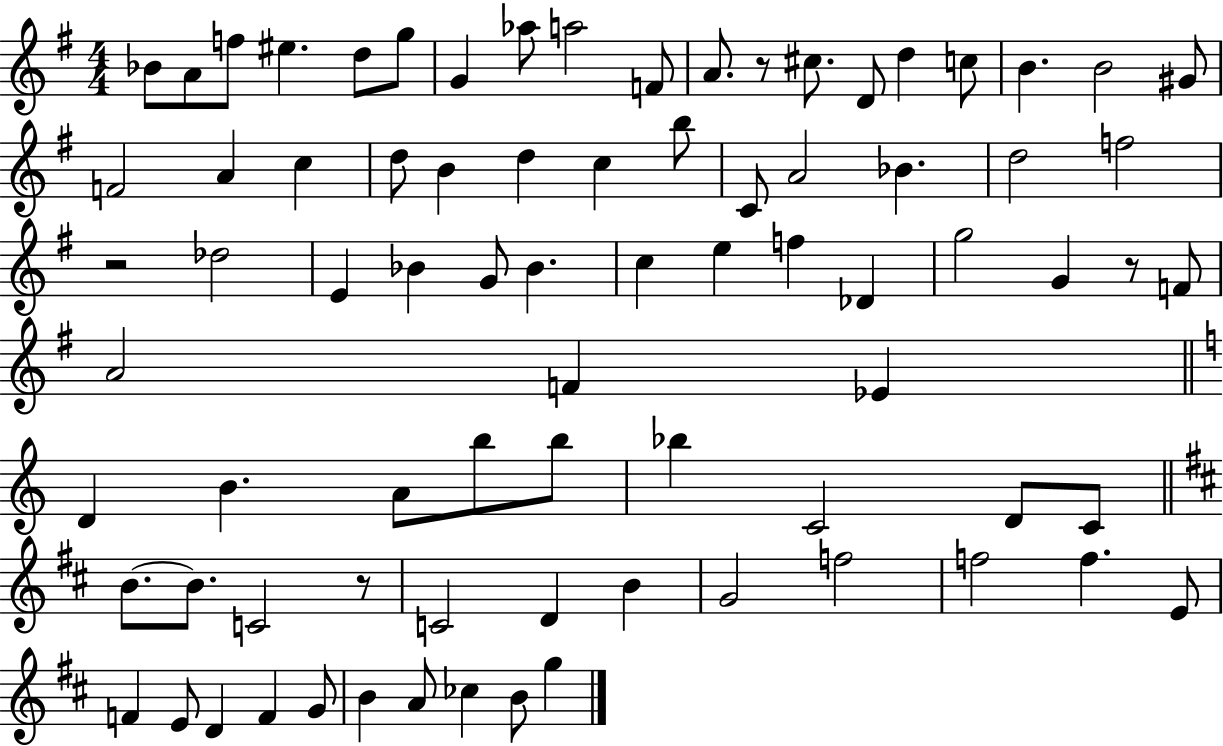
{
  \clef treble
  \numericTimeSignature
  \time 4/4
  \key g \major
  bes'8 a'8 f''8 eis''4. d''8 g''8 | g'4 aes''8 a''2 f'8 | a'8. r8 cis''8. d'8 d''4 c''8 | b'4. b'2 gis'8 | \break f'2 a'4 c''4 | d''8 b'4 d''4 c''4 b''8 | c'8 a'2 bes'4. | d''2 f''2 | \break r2 des''2 | e'4 bes'4 g'8 bes'4. | c''4 e''4 f''4 des'4 | g''2 g'4 r8 f'8 | \break a'2 f'4 ees'4 | \bar "||" \break \key c \major d'4 b'4. a'8 b''8 b''8 | bes''4 c'2 d'8 c'8 | \bar "||" \break \key b \minor b'8.~ b'8. c'2 r8 | c'2 d'4 b'4 | g'2 f''2 | f''2 f''4. e'8 | \break f'4 e'8 d'4 f'4 g'8 | b'4 a'8 ces''4 b'8 g''4 | \bar "|."
}